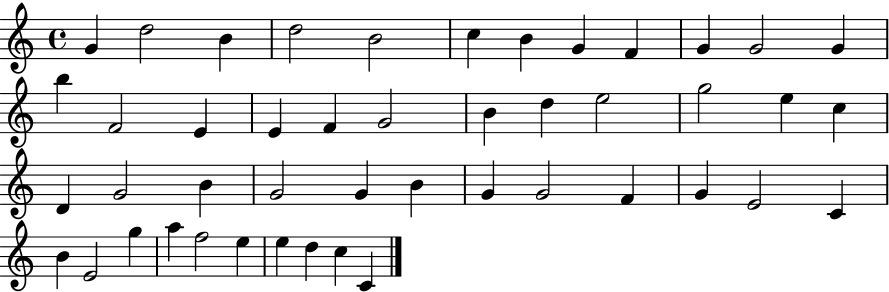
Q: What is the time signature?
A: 4/4